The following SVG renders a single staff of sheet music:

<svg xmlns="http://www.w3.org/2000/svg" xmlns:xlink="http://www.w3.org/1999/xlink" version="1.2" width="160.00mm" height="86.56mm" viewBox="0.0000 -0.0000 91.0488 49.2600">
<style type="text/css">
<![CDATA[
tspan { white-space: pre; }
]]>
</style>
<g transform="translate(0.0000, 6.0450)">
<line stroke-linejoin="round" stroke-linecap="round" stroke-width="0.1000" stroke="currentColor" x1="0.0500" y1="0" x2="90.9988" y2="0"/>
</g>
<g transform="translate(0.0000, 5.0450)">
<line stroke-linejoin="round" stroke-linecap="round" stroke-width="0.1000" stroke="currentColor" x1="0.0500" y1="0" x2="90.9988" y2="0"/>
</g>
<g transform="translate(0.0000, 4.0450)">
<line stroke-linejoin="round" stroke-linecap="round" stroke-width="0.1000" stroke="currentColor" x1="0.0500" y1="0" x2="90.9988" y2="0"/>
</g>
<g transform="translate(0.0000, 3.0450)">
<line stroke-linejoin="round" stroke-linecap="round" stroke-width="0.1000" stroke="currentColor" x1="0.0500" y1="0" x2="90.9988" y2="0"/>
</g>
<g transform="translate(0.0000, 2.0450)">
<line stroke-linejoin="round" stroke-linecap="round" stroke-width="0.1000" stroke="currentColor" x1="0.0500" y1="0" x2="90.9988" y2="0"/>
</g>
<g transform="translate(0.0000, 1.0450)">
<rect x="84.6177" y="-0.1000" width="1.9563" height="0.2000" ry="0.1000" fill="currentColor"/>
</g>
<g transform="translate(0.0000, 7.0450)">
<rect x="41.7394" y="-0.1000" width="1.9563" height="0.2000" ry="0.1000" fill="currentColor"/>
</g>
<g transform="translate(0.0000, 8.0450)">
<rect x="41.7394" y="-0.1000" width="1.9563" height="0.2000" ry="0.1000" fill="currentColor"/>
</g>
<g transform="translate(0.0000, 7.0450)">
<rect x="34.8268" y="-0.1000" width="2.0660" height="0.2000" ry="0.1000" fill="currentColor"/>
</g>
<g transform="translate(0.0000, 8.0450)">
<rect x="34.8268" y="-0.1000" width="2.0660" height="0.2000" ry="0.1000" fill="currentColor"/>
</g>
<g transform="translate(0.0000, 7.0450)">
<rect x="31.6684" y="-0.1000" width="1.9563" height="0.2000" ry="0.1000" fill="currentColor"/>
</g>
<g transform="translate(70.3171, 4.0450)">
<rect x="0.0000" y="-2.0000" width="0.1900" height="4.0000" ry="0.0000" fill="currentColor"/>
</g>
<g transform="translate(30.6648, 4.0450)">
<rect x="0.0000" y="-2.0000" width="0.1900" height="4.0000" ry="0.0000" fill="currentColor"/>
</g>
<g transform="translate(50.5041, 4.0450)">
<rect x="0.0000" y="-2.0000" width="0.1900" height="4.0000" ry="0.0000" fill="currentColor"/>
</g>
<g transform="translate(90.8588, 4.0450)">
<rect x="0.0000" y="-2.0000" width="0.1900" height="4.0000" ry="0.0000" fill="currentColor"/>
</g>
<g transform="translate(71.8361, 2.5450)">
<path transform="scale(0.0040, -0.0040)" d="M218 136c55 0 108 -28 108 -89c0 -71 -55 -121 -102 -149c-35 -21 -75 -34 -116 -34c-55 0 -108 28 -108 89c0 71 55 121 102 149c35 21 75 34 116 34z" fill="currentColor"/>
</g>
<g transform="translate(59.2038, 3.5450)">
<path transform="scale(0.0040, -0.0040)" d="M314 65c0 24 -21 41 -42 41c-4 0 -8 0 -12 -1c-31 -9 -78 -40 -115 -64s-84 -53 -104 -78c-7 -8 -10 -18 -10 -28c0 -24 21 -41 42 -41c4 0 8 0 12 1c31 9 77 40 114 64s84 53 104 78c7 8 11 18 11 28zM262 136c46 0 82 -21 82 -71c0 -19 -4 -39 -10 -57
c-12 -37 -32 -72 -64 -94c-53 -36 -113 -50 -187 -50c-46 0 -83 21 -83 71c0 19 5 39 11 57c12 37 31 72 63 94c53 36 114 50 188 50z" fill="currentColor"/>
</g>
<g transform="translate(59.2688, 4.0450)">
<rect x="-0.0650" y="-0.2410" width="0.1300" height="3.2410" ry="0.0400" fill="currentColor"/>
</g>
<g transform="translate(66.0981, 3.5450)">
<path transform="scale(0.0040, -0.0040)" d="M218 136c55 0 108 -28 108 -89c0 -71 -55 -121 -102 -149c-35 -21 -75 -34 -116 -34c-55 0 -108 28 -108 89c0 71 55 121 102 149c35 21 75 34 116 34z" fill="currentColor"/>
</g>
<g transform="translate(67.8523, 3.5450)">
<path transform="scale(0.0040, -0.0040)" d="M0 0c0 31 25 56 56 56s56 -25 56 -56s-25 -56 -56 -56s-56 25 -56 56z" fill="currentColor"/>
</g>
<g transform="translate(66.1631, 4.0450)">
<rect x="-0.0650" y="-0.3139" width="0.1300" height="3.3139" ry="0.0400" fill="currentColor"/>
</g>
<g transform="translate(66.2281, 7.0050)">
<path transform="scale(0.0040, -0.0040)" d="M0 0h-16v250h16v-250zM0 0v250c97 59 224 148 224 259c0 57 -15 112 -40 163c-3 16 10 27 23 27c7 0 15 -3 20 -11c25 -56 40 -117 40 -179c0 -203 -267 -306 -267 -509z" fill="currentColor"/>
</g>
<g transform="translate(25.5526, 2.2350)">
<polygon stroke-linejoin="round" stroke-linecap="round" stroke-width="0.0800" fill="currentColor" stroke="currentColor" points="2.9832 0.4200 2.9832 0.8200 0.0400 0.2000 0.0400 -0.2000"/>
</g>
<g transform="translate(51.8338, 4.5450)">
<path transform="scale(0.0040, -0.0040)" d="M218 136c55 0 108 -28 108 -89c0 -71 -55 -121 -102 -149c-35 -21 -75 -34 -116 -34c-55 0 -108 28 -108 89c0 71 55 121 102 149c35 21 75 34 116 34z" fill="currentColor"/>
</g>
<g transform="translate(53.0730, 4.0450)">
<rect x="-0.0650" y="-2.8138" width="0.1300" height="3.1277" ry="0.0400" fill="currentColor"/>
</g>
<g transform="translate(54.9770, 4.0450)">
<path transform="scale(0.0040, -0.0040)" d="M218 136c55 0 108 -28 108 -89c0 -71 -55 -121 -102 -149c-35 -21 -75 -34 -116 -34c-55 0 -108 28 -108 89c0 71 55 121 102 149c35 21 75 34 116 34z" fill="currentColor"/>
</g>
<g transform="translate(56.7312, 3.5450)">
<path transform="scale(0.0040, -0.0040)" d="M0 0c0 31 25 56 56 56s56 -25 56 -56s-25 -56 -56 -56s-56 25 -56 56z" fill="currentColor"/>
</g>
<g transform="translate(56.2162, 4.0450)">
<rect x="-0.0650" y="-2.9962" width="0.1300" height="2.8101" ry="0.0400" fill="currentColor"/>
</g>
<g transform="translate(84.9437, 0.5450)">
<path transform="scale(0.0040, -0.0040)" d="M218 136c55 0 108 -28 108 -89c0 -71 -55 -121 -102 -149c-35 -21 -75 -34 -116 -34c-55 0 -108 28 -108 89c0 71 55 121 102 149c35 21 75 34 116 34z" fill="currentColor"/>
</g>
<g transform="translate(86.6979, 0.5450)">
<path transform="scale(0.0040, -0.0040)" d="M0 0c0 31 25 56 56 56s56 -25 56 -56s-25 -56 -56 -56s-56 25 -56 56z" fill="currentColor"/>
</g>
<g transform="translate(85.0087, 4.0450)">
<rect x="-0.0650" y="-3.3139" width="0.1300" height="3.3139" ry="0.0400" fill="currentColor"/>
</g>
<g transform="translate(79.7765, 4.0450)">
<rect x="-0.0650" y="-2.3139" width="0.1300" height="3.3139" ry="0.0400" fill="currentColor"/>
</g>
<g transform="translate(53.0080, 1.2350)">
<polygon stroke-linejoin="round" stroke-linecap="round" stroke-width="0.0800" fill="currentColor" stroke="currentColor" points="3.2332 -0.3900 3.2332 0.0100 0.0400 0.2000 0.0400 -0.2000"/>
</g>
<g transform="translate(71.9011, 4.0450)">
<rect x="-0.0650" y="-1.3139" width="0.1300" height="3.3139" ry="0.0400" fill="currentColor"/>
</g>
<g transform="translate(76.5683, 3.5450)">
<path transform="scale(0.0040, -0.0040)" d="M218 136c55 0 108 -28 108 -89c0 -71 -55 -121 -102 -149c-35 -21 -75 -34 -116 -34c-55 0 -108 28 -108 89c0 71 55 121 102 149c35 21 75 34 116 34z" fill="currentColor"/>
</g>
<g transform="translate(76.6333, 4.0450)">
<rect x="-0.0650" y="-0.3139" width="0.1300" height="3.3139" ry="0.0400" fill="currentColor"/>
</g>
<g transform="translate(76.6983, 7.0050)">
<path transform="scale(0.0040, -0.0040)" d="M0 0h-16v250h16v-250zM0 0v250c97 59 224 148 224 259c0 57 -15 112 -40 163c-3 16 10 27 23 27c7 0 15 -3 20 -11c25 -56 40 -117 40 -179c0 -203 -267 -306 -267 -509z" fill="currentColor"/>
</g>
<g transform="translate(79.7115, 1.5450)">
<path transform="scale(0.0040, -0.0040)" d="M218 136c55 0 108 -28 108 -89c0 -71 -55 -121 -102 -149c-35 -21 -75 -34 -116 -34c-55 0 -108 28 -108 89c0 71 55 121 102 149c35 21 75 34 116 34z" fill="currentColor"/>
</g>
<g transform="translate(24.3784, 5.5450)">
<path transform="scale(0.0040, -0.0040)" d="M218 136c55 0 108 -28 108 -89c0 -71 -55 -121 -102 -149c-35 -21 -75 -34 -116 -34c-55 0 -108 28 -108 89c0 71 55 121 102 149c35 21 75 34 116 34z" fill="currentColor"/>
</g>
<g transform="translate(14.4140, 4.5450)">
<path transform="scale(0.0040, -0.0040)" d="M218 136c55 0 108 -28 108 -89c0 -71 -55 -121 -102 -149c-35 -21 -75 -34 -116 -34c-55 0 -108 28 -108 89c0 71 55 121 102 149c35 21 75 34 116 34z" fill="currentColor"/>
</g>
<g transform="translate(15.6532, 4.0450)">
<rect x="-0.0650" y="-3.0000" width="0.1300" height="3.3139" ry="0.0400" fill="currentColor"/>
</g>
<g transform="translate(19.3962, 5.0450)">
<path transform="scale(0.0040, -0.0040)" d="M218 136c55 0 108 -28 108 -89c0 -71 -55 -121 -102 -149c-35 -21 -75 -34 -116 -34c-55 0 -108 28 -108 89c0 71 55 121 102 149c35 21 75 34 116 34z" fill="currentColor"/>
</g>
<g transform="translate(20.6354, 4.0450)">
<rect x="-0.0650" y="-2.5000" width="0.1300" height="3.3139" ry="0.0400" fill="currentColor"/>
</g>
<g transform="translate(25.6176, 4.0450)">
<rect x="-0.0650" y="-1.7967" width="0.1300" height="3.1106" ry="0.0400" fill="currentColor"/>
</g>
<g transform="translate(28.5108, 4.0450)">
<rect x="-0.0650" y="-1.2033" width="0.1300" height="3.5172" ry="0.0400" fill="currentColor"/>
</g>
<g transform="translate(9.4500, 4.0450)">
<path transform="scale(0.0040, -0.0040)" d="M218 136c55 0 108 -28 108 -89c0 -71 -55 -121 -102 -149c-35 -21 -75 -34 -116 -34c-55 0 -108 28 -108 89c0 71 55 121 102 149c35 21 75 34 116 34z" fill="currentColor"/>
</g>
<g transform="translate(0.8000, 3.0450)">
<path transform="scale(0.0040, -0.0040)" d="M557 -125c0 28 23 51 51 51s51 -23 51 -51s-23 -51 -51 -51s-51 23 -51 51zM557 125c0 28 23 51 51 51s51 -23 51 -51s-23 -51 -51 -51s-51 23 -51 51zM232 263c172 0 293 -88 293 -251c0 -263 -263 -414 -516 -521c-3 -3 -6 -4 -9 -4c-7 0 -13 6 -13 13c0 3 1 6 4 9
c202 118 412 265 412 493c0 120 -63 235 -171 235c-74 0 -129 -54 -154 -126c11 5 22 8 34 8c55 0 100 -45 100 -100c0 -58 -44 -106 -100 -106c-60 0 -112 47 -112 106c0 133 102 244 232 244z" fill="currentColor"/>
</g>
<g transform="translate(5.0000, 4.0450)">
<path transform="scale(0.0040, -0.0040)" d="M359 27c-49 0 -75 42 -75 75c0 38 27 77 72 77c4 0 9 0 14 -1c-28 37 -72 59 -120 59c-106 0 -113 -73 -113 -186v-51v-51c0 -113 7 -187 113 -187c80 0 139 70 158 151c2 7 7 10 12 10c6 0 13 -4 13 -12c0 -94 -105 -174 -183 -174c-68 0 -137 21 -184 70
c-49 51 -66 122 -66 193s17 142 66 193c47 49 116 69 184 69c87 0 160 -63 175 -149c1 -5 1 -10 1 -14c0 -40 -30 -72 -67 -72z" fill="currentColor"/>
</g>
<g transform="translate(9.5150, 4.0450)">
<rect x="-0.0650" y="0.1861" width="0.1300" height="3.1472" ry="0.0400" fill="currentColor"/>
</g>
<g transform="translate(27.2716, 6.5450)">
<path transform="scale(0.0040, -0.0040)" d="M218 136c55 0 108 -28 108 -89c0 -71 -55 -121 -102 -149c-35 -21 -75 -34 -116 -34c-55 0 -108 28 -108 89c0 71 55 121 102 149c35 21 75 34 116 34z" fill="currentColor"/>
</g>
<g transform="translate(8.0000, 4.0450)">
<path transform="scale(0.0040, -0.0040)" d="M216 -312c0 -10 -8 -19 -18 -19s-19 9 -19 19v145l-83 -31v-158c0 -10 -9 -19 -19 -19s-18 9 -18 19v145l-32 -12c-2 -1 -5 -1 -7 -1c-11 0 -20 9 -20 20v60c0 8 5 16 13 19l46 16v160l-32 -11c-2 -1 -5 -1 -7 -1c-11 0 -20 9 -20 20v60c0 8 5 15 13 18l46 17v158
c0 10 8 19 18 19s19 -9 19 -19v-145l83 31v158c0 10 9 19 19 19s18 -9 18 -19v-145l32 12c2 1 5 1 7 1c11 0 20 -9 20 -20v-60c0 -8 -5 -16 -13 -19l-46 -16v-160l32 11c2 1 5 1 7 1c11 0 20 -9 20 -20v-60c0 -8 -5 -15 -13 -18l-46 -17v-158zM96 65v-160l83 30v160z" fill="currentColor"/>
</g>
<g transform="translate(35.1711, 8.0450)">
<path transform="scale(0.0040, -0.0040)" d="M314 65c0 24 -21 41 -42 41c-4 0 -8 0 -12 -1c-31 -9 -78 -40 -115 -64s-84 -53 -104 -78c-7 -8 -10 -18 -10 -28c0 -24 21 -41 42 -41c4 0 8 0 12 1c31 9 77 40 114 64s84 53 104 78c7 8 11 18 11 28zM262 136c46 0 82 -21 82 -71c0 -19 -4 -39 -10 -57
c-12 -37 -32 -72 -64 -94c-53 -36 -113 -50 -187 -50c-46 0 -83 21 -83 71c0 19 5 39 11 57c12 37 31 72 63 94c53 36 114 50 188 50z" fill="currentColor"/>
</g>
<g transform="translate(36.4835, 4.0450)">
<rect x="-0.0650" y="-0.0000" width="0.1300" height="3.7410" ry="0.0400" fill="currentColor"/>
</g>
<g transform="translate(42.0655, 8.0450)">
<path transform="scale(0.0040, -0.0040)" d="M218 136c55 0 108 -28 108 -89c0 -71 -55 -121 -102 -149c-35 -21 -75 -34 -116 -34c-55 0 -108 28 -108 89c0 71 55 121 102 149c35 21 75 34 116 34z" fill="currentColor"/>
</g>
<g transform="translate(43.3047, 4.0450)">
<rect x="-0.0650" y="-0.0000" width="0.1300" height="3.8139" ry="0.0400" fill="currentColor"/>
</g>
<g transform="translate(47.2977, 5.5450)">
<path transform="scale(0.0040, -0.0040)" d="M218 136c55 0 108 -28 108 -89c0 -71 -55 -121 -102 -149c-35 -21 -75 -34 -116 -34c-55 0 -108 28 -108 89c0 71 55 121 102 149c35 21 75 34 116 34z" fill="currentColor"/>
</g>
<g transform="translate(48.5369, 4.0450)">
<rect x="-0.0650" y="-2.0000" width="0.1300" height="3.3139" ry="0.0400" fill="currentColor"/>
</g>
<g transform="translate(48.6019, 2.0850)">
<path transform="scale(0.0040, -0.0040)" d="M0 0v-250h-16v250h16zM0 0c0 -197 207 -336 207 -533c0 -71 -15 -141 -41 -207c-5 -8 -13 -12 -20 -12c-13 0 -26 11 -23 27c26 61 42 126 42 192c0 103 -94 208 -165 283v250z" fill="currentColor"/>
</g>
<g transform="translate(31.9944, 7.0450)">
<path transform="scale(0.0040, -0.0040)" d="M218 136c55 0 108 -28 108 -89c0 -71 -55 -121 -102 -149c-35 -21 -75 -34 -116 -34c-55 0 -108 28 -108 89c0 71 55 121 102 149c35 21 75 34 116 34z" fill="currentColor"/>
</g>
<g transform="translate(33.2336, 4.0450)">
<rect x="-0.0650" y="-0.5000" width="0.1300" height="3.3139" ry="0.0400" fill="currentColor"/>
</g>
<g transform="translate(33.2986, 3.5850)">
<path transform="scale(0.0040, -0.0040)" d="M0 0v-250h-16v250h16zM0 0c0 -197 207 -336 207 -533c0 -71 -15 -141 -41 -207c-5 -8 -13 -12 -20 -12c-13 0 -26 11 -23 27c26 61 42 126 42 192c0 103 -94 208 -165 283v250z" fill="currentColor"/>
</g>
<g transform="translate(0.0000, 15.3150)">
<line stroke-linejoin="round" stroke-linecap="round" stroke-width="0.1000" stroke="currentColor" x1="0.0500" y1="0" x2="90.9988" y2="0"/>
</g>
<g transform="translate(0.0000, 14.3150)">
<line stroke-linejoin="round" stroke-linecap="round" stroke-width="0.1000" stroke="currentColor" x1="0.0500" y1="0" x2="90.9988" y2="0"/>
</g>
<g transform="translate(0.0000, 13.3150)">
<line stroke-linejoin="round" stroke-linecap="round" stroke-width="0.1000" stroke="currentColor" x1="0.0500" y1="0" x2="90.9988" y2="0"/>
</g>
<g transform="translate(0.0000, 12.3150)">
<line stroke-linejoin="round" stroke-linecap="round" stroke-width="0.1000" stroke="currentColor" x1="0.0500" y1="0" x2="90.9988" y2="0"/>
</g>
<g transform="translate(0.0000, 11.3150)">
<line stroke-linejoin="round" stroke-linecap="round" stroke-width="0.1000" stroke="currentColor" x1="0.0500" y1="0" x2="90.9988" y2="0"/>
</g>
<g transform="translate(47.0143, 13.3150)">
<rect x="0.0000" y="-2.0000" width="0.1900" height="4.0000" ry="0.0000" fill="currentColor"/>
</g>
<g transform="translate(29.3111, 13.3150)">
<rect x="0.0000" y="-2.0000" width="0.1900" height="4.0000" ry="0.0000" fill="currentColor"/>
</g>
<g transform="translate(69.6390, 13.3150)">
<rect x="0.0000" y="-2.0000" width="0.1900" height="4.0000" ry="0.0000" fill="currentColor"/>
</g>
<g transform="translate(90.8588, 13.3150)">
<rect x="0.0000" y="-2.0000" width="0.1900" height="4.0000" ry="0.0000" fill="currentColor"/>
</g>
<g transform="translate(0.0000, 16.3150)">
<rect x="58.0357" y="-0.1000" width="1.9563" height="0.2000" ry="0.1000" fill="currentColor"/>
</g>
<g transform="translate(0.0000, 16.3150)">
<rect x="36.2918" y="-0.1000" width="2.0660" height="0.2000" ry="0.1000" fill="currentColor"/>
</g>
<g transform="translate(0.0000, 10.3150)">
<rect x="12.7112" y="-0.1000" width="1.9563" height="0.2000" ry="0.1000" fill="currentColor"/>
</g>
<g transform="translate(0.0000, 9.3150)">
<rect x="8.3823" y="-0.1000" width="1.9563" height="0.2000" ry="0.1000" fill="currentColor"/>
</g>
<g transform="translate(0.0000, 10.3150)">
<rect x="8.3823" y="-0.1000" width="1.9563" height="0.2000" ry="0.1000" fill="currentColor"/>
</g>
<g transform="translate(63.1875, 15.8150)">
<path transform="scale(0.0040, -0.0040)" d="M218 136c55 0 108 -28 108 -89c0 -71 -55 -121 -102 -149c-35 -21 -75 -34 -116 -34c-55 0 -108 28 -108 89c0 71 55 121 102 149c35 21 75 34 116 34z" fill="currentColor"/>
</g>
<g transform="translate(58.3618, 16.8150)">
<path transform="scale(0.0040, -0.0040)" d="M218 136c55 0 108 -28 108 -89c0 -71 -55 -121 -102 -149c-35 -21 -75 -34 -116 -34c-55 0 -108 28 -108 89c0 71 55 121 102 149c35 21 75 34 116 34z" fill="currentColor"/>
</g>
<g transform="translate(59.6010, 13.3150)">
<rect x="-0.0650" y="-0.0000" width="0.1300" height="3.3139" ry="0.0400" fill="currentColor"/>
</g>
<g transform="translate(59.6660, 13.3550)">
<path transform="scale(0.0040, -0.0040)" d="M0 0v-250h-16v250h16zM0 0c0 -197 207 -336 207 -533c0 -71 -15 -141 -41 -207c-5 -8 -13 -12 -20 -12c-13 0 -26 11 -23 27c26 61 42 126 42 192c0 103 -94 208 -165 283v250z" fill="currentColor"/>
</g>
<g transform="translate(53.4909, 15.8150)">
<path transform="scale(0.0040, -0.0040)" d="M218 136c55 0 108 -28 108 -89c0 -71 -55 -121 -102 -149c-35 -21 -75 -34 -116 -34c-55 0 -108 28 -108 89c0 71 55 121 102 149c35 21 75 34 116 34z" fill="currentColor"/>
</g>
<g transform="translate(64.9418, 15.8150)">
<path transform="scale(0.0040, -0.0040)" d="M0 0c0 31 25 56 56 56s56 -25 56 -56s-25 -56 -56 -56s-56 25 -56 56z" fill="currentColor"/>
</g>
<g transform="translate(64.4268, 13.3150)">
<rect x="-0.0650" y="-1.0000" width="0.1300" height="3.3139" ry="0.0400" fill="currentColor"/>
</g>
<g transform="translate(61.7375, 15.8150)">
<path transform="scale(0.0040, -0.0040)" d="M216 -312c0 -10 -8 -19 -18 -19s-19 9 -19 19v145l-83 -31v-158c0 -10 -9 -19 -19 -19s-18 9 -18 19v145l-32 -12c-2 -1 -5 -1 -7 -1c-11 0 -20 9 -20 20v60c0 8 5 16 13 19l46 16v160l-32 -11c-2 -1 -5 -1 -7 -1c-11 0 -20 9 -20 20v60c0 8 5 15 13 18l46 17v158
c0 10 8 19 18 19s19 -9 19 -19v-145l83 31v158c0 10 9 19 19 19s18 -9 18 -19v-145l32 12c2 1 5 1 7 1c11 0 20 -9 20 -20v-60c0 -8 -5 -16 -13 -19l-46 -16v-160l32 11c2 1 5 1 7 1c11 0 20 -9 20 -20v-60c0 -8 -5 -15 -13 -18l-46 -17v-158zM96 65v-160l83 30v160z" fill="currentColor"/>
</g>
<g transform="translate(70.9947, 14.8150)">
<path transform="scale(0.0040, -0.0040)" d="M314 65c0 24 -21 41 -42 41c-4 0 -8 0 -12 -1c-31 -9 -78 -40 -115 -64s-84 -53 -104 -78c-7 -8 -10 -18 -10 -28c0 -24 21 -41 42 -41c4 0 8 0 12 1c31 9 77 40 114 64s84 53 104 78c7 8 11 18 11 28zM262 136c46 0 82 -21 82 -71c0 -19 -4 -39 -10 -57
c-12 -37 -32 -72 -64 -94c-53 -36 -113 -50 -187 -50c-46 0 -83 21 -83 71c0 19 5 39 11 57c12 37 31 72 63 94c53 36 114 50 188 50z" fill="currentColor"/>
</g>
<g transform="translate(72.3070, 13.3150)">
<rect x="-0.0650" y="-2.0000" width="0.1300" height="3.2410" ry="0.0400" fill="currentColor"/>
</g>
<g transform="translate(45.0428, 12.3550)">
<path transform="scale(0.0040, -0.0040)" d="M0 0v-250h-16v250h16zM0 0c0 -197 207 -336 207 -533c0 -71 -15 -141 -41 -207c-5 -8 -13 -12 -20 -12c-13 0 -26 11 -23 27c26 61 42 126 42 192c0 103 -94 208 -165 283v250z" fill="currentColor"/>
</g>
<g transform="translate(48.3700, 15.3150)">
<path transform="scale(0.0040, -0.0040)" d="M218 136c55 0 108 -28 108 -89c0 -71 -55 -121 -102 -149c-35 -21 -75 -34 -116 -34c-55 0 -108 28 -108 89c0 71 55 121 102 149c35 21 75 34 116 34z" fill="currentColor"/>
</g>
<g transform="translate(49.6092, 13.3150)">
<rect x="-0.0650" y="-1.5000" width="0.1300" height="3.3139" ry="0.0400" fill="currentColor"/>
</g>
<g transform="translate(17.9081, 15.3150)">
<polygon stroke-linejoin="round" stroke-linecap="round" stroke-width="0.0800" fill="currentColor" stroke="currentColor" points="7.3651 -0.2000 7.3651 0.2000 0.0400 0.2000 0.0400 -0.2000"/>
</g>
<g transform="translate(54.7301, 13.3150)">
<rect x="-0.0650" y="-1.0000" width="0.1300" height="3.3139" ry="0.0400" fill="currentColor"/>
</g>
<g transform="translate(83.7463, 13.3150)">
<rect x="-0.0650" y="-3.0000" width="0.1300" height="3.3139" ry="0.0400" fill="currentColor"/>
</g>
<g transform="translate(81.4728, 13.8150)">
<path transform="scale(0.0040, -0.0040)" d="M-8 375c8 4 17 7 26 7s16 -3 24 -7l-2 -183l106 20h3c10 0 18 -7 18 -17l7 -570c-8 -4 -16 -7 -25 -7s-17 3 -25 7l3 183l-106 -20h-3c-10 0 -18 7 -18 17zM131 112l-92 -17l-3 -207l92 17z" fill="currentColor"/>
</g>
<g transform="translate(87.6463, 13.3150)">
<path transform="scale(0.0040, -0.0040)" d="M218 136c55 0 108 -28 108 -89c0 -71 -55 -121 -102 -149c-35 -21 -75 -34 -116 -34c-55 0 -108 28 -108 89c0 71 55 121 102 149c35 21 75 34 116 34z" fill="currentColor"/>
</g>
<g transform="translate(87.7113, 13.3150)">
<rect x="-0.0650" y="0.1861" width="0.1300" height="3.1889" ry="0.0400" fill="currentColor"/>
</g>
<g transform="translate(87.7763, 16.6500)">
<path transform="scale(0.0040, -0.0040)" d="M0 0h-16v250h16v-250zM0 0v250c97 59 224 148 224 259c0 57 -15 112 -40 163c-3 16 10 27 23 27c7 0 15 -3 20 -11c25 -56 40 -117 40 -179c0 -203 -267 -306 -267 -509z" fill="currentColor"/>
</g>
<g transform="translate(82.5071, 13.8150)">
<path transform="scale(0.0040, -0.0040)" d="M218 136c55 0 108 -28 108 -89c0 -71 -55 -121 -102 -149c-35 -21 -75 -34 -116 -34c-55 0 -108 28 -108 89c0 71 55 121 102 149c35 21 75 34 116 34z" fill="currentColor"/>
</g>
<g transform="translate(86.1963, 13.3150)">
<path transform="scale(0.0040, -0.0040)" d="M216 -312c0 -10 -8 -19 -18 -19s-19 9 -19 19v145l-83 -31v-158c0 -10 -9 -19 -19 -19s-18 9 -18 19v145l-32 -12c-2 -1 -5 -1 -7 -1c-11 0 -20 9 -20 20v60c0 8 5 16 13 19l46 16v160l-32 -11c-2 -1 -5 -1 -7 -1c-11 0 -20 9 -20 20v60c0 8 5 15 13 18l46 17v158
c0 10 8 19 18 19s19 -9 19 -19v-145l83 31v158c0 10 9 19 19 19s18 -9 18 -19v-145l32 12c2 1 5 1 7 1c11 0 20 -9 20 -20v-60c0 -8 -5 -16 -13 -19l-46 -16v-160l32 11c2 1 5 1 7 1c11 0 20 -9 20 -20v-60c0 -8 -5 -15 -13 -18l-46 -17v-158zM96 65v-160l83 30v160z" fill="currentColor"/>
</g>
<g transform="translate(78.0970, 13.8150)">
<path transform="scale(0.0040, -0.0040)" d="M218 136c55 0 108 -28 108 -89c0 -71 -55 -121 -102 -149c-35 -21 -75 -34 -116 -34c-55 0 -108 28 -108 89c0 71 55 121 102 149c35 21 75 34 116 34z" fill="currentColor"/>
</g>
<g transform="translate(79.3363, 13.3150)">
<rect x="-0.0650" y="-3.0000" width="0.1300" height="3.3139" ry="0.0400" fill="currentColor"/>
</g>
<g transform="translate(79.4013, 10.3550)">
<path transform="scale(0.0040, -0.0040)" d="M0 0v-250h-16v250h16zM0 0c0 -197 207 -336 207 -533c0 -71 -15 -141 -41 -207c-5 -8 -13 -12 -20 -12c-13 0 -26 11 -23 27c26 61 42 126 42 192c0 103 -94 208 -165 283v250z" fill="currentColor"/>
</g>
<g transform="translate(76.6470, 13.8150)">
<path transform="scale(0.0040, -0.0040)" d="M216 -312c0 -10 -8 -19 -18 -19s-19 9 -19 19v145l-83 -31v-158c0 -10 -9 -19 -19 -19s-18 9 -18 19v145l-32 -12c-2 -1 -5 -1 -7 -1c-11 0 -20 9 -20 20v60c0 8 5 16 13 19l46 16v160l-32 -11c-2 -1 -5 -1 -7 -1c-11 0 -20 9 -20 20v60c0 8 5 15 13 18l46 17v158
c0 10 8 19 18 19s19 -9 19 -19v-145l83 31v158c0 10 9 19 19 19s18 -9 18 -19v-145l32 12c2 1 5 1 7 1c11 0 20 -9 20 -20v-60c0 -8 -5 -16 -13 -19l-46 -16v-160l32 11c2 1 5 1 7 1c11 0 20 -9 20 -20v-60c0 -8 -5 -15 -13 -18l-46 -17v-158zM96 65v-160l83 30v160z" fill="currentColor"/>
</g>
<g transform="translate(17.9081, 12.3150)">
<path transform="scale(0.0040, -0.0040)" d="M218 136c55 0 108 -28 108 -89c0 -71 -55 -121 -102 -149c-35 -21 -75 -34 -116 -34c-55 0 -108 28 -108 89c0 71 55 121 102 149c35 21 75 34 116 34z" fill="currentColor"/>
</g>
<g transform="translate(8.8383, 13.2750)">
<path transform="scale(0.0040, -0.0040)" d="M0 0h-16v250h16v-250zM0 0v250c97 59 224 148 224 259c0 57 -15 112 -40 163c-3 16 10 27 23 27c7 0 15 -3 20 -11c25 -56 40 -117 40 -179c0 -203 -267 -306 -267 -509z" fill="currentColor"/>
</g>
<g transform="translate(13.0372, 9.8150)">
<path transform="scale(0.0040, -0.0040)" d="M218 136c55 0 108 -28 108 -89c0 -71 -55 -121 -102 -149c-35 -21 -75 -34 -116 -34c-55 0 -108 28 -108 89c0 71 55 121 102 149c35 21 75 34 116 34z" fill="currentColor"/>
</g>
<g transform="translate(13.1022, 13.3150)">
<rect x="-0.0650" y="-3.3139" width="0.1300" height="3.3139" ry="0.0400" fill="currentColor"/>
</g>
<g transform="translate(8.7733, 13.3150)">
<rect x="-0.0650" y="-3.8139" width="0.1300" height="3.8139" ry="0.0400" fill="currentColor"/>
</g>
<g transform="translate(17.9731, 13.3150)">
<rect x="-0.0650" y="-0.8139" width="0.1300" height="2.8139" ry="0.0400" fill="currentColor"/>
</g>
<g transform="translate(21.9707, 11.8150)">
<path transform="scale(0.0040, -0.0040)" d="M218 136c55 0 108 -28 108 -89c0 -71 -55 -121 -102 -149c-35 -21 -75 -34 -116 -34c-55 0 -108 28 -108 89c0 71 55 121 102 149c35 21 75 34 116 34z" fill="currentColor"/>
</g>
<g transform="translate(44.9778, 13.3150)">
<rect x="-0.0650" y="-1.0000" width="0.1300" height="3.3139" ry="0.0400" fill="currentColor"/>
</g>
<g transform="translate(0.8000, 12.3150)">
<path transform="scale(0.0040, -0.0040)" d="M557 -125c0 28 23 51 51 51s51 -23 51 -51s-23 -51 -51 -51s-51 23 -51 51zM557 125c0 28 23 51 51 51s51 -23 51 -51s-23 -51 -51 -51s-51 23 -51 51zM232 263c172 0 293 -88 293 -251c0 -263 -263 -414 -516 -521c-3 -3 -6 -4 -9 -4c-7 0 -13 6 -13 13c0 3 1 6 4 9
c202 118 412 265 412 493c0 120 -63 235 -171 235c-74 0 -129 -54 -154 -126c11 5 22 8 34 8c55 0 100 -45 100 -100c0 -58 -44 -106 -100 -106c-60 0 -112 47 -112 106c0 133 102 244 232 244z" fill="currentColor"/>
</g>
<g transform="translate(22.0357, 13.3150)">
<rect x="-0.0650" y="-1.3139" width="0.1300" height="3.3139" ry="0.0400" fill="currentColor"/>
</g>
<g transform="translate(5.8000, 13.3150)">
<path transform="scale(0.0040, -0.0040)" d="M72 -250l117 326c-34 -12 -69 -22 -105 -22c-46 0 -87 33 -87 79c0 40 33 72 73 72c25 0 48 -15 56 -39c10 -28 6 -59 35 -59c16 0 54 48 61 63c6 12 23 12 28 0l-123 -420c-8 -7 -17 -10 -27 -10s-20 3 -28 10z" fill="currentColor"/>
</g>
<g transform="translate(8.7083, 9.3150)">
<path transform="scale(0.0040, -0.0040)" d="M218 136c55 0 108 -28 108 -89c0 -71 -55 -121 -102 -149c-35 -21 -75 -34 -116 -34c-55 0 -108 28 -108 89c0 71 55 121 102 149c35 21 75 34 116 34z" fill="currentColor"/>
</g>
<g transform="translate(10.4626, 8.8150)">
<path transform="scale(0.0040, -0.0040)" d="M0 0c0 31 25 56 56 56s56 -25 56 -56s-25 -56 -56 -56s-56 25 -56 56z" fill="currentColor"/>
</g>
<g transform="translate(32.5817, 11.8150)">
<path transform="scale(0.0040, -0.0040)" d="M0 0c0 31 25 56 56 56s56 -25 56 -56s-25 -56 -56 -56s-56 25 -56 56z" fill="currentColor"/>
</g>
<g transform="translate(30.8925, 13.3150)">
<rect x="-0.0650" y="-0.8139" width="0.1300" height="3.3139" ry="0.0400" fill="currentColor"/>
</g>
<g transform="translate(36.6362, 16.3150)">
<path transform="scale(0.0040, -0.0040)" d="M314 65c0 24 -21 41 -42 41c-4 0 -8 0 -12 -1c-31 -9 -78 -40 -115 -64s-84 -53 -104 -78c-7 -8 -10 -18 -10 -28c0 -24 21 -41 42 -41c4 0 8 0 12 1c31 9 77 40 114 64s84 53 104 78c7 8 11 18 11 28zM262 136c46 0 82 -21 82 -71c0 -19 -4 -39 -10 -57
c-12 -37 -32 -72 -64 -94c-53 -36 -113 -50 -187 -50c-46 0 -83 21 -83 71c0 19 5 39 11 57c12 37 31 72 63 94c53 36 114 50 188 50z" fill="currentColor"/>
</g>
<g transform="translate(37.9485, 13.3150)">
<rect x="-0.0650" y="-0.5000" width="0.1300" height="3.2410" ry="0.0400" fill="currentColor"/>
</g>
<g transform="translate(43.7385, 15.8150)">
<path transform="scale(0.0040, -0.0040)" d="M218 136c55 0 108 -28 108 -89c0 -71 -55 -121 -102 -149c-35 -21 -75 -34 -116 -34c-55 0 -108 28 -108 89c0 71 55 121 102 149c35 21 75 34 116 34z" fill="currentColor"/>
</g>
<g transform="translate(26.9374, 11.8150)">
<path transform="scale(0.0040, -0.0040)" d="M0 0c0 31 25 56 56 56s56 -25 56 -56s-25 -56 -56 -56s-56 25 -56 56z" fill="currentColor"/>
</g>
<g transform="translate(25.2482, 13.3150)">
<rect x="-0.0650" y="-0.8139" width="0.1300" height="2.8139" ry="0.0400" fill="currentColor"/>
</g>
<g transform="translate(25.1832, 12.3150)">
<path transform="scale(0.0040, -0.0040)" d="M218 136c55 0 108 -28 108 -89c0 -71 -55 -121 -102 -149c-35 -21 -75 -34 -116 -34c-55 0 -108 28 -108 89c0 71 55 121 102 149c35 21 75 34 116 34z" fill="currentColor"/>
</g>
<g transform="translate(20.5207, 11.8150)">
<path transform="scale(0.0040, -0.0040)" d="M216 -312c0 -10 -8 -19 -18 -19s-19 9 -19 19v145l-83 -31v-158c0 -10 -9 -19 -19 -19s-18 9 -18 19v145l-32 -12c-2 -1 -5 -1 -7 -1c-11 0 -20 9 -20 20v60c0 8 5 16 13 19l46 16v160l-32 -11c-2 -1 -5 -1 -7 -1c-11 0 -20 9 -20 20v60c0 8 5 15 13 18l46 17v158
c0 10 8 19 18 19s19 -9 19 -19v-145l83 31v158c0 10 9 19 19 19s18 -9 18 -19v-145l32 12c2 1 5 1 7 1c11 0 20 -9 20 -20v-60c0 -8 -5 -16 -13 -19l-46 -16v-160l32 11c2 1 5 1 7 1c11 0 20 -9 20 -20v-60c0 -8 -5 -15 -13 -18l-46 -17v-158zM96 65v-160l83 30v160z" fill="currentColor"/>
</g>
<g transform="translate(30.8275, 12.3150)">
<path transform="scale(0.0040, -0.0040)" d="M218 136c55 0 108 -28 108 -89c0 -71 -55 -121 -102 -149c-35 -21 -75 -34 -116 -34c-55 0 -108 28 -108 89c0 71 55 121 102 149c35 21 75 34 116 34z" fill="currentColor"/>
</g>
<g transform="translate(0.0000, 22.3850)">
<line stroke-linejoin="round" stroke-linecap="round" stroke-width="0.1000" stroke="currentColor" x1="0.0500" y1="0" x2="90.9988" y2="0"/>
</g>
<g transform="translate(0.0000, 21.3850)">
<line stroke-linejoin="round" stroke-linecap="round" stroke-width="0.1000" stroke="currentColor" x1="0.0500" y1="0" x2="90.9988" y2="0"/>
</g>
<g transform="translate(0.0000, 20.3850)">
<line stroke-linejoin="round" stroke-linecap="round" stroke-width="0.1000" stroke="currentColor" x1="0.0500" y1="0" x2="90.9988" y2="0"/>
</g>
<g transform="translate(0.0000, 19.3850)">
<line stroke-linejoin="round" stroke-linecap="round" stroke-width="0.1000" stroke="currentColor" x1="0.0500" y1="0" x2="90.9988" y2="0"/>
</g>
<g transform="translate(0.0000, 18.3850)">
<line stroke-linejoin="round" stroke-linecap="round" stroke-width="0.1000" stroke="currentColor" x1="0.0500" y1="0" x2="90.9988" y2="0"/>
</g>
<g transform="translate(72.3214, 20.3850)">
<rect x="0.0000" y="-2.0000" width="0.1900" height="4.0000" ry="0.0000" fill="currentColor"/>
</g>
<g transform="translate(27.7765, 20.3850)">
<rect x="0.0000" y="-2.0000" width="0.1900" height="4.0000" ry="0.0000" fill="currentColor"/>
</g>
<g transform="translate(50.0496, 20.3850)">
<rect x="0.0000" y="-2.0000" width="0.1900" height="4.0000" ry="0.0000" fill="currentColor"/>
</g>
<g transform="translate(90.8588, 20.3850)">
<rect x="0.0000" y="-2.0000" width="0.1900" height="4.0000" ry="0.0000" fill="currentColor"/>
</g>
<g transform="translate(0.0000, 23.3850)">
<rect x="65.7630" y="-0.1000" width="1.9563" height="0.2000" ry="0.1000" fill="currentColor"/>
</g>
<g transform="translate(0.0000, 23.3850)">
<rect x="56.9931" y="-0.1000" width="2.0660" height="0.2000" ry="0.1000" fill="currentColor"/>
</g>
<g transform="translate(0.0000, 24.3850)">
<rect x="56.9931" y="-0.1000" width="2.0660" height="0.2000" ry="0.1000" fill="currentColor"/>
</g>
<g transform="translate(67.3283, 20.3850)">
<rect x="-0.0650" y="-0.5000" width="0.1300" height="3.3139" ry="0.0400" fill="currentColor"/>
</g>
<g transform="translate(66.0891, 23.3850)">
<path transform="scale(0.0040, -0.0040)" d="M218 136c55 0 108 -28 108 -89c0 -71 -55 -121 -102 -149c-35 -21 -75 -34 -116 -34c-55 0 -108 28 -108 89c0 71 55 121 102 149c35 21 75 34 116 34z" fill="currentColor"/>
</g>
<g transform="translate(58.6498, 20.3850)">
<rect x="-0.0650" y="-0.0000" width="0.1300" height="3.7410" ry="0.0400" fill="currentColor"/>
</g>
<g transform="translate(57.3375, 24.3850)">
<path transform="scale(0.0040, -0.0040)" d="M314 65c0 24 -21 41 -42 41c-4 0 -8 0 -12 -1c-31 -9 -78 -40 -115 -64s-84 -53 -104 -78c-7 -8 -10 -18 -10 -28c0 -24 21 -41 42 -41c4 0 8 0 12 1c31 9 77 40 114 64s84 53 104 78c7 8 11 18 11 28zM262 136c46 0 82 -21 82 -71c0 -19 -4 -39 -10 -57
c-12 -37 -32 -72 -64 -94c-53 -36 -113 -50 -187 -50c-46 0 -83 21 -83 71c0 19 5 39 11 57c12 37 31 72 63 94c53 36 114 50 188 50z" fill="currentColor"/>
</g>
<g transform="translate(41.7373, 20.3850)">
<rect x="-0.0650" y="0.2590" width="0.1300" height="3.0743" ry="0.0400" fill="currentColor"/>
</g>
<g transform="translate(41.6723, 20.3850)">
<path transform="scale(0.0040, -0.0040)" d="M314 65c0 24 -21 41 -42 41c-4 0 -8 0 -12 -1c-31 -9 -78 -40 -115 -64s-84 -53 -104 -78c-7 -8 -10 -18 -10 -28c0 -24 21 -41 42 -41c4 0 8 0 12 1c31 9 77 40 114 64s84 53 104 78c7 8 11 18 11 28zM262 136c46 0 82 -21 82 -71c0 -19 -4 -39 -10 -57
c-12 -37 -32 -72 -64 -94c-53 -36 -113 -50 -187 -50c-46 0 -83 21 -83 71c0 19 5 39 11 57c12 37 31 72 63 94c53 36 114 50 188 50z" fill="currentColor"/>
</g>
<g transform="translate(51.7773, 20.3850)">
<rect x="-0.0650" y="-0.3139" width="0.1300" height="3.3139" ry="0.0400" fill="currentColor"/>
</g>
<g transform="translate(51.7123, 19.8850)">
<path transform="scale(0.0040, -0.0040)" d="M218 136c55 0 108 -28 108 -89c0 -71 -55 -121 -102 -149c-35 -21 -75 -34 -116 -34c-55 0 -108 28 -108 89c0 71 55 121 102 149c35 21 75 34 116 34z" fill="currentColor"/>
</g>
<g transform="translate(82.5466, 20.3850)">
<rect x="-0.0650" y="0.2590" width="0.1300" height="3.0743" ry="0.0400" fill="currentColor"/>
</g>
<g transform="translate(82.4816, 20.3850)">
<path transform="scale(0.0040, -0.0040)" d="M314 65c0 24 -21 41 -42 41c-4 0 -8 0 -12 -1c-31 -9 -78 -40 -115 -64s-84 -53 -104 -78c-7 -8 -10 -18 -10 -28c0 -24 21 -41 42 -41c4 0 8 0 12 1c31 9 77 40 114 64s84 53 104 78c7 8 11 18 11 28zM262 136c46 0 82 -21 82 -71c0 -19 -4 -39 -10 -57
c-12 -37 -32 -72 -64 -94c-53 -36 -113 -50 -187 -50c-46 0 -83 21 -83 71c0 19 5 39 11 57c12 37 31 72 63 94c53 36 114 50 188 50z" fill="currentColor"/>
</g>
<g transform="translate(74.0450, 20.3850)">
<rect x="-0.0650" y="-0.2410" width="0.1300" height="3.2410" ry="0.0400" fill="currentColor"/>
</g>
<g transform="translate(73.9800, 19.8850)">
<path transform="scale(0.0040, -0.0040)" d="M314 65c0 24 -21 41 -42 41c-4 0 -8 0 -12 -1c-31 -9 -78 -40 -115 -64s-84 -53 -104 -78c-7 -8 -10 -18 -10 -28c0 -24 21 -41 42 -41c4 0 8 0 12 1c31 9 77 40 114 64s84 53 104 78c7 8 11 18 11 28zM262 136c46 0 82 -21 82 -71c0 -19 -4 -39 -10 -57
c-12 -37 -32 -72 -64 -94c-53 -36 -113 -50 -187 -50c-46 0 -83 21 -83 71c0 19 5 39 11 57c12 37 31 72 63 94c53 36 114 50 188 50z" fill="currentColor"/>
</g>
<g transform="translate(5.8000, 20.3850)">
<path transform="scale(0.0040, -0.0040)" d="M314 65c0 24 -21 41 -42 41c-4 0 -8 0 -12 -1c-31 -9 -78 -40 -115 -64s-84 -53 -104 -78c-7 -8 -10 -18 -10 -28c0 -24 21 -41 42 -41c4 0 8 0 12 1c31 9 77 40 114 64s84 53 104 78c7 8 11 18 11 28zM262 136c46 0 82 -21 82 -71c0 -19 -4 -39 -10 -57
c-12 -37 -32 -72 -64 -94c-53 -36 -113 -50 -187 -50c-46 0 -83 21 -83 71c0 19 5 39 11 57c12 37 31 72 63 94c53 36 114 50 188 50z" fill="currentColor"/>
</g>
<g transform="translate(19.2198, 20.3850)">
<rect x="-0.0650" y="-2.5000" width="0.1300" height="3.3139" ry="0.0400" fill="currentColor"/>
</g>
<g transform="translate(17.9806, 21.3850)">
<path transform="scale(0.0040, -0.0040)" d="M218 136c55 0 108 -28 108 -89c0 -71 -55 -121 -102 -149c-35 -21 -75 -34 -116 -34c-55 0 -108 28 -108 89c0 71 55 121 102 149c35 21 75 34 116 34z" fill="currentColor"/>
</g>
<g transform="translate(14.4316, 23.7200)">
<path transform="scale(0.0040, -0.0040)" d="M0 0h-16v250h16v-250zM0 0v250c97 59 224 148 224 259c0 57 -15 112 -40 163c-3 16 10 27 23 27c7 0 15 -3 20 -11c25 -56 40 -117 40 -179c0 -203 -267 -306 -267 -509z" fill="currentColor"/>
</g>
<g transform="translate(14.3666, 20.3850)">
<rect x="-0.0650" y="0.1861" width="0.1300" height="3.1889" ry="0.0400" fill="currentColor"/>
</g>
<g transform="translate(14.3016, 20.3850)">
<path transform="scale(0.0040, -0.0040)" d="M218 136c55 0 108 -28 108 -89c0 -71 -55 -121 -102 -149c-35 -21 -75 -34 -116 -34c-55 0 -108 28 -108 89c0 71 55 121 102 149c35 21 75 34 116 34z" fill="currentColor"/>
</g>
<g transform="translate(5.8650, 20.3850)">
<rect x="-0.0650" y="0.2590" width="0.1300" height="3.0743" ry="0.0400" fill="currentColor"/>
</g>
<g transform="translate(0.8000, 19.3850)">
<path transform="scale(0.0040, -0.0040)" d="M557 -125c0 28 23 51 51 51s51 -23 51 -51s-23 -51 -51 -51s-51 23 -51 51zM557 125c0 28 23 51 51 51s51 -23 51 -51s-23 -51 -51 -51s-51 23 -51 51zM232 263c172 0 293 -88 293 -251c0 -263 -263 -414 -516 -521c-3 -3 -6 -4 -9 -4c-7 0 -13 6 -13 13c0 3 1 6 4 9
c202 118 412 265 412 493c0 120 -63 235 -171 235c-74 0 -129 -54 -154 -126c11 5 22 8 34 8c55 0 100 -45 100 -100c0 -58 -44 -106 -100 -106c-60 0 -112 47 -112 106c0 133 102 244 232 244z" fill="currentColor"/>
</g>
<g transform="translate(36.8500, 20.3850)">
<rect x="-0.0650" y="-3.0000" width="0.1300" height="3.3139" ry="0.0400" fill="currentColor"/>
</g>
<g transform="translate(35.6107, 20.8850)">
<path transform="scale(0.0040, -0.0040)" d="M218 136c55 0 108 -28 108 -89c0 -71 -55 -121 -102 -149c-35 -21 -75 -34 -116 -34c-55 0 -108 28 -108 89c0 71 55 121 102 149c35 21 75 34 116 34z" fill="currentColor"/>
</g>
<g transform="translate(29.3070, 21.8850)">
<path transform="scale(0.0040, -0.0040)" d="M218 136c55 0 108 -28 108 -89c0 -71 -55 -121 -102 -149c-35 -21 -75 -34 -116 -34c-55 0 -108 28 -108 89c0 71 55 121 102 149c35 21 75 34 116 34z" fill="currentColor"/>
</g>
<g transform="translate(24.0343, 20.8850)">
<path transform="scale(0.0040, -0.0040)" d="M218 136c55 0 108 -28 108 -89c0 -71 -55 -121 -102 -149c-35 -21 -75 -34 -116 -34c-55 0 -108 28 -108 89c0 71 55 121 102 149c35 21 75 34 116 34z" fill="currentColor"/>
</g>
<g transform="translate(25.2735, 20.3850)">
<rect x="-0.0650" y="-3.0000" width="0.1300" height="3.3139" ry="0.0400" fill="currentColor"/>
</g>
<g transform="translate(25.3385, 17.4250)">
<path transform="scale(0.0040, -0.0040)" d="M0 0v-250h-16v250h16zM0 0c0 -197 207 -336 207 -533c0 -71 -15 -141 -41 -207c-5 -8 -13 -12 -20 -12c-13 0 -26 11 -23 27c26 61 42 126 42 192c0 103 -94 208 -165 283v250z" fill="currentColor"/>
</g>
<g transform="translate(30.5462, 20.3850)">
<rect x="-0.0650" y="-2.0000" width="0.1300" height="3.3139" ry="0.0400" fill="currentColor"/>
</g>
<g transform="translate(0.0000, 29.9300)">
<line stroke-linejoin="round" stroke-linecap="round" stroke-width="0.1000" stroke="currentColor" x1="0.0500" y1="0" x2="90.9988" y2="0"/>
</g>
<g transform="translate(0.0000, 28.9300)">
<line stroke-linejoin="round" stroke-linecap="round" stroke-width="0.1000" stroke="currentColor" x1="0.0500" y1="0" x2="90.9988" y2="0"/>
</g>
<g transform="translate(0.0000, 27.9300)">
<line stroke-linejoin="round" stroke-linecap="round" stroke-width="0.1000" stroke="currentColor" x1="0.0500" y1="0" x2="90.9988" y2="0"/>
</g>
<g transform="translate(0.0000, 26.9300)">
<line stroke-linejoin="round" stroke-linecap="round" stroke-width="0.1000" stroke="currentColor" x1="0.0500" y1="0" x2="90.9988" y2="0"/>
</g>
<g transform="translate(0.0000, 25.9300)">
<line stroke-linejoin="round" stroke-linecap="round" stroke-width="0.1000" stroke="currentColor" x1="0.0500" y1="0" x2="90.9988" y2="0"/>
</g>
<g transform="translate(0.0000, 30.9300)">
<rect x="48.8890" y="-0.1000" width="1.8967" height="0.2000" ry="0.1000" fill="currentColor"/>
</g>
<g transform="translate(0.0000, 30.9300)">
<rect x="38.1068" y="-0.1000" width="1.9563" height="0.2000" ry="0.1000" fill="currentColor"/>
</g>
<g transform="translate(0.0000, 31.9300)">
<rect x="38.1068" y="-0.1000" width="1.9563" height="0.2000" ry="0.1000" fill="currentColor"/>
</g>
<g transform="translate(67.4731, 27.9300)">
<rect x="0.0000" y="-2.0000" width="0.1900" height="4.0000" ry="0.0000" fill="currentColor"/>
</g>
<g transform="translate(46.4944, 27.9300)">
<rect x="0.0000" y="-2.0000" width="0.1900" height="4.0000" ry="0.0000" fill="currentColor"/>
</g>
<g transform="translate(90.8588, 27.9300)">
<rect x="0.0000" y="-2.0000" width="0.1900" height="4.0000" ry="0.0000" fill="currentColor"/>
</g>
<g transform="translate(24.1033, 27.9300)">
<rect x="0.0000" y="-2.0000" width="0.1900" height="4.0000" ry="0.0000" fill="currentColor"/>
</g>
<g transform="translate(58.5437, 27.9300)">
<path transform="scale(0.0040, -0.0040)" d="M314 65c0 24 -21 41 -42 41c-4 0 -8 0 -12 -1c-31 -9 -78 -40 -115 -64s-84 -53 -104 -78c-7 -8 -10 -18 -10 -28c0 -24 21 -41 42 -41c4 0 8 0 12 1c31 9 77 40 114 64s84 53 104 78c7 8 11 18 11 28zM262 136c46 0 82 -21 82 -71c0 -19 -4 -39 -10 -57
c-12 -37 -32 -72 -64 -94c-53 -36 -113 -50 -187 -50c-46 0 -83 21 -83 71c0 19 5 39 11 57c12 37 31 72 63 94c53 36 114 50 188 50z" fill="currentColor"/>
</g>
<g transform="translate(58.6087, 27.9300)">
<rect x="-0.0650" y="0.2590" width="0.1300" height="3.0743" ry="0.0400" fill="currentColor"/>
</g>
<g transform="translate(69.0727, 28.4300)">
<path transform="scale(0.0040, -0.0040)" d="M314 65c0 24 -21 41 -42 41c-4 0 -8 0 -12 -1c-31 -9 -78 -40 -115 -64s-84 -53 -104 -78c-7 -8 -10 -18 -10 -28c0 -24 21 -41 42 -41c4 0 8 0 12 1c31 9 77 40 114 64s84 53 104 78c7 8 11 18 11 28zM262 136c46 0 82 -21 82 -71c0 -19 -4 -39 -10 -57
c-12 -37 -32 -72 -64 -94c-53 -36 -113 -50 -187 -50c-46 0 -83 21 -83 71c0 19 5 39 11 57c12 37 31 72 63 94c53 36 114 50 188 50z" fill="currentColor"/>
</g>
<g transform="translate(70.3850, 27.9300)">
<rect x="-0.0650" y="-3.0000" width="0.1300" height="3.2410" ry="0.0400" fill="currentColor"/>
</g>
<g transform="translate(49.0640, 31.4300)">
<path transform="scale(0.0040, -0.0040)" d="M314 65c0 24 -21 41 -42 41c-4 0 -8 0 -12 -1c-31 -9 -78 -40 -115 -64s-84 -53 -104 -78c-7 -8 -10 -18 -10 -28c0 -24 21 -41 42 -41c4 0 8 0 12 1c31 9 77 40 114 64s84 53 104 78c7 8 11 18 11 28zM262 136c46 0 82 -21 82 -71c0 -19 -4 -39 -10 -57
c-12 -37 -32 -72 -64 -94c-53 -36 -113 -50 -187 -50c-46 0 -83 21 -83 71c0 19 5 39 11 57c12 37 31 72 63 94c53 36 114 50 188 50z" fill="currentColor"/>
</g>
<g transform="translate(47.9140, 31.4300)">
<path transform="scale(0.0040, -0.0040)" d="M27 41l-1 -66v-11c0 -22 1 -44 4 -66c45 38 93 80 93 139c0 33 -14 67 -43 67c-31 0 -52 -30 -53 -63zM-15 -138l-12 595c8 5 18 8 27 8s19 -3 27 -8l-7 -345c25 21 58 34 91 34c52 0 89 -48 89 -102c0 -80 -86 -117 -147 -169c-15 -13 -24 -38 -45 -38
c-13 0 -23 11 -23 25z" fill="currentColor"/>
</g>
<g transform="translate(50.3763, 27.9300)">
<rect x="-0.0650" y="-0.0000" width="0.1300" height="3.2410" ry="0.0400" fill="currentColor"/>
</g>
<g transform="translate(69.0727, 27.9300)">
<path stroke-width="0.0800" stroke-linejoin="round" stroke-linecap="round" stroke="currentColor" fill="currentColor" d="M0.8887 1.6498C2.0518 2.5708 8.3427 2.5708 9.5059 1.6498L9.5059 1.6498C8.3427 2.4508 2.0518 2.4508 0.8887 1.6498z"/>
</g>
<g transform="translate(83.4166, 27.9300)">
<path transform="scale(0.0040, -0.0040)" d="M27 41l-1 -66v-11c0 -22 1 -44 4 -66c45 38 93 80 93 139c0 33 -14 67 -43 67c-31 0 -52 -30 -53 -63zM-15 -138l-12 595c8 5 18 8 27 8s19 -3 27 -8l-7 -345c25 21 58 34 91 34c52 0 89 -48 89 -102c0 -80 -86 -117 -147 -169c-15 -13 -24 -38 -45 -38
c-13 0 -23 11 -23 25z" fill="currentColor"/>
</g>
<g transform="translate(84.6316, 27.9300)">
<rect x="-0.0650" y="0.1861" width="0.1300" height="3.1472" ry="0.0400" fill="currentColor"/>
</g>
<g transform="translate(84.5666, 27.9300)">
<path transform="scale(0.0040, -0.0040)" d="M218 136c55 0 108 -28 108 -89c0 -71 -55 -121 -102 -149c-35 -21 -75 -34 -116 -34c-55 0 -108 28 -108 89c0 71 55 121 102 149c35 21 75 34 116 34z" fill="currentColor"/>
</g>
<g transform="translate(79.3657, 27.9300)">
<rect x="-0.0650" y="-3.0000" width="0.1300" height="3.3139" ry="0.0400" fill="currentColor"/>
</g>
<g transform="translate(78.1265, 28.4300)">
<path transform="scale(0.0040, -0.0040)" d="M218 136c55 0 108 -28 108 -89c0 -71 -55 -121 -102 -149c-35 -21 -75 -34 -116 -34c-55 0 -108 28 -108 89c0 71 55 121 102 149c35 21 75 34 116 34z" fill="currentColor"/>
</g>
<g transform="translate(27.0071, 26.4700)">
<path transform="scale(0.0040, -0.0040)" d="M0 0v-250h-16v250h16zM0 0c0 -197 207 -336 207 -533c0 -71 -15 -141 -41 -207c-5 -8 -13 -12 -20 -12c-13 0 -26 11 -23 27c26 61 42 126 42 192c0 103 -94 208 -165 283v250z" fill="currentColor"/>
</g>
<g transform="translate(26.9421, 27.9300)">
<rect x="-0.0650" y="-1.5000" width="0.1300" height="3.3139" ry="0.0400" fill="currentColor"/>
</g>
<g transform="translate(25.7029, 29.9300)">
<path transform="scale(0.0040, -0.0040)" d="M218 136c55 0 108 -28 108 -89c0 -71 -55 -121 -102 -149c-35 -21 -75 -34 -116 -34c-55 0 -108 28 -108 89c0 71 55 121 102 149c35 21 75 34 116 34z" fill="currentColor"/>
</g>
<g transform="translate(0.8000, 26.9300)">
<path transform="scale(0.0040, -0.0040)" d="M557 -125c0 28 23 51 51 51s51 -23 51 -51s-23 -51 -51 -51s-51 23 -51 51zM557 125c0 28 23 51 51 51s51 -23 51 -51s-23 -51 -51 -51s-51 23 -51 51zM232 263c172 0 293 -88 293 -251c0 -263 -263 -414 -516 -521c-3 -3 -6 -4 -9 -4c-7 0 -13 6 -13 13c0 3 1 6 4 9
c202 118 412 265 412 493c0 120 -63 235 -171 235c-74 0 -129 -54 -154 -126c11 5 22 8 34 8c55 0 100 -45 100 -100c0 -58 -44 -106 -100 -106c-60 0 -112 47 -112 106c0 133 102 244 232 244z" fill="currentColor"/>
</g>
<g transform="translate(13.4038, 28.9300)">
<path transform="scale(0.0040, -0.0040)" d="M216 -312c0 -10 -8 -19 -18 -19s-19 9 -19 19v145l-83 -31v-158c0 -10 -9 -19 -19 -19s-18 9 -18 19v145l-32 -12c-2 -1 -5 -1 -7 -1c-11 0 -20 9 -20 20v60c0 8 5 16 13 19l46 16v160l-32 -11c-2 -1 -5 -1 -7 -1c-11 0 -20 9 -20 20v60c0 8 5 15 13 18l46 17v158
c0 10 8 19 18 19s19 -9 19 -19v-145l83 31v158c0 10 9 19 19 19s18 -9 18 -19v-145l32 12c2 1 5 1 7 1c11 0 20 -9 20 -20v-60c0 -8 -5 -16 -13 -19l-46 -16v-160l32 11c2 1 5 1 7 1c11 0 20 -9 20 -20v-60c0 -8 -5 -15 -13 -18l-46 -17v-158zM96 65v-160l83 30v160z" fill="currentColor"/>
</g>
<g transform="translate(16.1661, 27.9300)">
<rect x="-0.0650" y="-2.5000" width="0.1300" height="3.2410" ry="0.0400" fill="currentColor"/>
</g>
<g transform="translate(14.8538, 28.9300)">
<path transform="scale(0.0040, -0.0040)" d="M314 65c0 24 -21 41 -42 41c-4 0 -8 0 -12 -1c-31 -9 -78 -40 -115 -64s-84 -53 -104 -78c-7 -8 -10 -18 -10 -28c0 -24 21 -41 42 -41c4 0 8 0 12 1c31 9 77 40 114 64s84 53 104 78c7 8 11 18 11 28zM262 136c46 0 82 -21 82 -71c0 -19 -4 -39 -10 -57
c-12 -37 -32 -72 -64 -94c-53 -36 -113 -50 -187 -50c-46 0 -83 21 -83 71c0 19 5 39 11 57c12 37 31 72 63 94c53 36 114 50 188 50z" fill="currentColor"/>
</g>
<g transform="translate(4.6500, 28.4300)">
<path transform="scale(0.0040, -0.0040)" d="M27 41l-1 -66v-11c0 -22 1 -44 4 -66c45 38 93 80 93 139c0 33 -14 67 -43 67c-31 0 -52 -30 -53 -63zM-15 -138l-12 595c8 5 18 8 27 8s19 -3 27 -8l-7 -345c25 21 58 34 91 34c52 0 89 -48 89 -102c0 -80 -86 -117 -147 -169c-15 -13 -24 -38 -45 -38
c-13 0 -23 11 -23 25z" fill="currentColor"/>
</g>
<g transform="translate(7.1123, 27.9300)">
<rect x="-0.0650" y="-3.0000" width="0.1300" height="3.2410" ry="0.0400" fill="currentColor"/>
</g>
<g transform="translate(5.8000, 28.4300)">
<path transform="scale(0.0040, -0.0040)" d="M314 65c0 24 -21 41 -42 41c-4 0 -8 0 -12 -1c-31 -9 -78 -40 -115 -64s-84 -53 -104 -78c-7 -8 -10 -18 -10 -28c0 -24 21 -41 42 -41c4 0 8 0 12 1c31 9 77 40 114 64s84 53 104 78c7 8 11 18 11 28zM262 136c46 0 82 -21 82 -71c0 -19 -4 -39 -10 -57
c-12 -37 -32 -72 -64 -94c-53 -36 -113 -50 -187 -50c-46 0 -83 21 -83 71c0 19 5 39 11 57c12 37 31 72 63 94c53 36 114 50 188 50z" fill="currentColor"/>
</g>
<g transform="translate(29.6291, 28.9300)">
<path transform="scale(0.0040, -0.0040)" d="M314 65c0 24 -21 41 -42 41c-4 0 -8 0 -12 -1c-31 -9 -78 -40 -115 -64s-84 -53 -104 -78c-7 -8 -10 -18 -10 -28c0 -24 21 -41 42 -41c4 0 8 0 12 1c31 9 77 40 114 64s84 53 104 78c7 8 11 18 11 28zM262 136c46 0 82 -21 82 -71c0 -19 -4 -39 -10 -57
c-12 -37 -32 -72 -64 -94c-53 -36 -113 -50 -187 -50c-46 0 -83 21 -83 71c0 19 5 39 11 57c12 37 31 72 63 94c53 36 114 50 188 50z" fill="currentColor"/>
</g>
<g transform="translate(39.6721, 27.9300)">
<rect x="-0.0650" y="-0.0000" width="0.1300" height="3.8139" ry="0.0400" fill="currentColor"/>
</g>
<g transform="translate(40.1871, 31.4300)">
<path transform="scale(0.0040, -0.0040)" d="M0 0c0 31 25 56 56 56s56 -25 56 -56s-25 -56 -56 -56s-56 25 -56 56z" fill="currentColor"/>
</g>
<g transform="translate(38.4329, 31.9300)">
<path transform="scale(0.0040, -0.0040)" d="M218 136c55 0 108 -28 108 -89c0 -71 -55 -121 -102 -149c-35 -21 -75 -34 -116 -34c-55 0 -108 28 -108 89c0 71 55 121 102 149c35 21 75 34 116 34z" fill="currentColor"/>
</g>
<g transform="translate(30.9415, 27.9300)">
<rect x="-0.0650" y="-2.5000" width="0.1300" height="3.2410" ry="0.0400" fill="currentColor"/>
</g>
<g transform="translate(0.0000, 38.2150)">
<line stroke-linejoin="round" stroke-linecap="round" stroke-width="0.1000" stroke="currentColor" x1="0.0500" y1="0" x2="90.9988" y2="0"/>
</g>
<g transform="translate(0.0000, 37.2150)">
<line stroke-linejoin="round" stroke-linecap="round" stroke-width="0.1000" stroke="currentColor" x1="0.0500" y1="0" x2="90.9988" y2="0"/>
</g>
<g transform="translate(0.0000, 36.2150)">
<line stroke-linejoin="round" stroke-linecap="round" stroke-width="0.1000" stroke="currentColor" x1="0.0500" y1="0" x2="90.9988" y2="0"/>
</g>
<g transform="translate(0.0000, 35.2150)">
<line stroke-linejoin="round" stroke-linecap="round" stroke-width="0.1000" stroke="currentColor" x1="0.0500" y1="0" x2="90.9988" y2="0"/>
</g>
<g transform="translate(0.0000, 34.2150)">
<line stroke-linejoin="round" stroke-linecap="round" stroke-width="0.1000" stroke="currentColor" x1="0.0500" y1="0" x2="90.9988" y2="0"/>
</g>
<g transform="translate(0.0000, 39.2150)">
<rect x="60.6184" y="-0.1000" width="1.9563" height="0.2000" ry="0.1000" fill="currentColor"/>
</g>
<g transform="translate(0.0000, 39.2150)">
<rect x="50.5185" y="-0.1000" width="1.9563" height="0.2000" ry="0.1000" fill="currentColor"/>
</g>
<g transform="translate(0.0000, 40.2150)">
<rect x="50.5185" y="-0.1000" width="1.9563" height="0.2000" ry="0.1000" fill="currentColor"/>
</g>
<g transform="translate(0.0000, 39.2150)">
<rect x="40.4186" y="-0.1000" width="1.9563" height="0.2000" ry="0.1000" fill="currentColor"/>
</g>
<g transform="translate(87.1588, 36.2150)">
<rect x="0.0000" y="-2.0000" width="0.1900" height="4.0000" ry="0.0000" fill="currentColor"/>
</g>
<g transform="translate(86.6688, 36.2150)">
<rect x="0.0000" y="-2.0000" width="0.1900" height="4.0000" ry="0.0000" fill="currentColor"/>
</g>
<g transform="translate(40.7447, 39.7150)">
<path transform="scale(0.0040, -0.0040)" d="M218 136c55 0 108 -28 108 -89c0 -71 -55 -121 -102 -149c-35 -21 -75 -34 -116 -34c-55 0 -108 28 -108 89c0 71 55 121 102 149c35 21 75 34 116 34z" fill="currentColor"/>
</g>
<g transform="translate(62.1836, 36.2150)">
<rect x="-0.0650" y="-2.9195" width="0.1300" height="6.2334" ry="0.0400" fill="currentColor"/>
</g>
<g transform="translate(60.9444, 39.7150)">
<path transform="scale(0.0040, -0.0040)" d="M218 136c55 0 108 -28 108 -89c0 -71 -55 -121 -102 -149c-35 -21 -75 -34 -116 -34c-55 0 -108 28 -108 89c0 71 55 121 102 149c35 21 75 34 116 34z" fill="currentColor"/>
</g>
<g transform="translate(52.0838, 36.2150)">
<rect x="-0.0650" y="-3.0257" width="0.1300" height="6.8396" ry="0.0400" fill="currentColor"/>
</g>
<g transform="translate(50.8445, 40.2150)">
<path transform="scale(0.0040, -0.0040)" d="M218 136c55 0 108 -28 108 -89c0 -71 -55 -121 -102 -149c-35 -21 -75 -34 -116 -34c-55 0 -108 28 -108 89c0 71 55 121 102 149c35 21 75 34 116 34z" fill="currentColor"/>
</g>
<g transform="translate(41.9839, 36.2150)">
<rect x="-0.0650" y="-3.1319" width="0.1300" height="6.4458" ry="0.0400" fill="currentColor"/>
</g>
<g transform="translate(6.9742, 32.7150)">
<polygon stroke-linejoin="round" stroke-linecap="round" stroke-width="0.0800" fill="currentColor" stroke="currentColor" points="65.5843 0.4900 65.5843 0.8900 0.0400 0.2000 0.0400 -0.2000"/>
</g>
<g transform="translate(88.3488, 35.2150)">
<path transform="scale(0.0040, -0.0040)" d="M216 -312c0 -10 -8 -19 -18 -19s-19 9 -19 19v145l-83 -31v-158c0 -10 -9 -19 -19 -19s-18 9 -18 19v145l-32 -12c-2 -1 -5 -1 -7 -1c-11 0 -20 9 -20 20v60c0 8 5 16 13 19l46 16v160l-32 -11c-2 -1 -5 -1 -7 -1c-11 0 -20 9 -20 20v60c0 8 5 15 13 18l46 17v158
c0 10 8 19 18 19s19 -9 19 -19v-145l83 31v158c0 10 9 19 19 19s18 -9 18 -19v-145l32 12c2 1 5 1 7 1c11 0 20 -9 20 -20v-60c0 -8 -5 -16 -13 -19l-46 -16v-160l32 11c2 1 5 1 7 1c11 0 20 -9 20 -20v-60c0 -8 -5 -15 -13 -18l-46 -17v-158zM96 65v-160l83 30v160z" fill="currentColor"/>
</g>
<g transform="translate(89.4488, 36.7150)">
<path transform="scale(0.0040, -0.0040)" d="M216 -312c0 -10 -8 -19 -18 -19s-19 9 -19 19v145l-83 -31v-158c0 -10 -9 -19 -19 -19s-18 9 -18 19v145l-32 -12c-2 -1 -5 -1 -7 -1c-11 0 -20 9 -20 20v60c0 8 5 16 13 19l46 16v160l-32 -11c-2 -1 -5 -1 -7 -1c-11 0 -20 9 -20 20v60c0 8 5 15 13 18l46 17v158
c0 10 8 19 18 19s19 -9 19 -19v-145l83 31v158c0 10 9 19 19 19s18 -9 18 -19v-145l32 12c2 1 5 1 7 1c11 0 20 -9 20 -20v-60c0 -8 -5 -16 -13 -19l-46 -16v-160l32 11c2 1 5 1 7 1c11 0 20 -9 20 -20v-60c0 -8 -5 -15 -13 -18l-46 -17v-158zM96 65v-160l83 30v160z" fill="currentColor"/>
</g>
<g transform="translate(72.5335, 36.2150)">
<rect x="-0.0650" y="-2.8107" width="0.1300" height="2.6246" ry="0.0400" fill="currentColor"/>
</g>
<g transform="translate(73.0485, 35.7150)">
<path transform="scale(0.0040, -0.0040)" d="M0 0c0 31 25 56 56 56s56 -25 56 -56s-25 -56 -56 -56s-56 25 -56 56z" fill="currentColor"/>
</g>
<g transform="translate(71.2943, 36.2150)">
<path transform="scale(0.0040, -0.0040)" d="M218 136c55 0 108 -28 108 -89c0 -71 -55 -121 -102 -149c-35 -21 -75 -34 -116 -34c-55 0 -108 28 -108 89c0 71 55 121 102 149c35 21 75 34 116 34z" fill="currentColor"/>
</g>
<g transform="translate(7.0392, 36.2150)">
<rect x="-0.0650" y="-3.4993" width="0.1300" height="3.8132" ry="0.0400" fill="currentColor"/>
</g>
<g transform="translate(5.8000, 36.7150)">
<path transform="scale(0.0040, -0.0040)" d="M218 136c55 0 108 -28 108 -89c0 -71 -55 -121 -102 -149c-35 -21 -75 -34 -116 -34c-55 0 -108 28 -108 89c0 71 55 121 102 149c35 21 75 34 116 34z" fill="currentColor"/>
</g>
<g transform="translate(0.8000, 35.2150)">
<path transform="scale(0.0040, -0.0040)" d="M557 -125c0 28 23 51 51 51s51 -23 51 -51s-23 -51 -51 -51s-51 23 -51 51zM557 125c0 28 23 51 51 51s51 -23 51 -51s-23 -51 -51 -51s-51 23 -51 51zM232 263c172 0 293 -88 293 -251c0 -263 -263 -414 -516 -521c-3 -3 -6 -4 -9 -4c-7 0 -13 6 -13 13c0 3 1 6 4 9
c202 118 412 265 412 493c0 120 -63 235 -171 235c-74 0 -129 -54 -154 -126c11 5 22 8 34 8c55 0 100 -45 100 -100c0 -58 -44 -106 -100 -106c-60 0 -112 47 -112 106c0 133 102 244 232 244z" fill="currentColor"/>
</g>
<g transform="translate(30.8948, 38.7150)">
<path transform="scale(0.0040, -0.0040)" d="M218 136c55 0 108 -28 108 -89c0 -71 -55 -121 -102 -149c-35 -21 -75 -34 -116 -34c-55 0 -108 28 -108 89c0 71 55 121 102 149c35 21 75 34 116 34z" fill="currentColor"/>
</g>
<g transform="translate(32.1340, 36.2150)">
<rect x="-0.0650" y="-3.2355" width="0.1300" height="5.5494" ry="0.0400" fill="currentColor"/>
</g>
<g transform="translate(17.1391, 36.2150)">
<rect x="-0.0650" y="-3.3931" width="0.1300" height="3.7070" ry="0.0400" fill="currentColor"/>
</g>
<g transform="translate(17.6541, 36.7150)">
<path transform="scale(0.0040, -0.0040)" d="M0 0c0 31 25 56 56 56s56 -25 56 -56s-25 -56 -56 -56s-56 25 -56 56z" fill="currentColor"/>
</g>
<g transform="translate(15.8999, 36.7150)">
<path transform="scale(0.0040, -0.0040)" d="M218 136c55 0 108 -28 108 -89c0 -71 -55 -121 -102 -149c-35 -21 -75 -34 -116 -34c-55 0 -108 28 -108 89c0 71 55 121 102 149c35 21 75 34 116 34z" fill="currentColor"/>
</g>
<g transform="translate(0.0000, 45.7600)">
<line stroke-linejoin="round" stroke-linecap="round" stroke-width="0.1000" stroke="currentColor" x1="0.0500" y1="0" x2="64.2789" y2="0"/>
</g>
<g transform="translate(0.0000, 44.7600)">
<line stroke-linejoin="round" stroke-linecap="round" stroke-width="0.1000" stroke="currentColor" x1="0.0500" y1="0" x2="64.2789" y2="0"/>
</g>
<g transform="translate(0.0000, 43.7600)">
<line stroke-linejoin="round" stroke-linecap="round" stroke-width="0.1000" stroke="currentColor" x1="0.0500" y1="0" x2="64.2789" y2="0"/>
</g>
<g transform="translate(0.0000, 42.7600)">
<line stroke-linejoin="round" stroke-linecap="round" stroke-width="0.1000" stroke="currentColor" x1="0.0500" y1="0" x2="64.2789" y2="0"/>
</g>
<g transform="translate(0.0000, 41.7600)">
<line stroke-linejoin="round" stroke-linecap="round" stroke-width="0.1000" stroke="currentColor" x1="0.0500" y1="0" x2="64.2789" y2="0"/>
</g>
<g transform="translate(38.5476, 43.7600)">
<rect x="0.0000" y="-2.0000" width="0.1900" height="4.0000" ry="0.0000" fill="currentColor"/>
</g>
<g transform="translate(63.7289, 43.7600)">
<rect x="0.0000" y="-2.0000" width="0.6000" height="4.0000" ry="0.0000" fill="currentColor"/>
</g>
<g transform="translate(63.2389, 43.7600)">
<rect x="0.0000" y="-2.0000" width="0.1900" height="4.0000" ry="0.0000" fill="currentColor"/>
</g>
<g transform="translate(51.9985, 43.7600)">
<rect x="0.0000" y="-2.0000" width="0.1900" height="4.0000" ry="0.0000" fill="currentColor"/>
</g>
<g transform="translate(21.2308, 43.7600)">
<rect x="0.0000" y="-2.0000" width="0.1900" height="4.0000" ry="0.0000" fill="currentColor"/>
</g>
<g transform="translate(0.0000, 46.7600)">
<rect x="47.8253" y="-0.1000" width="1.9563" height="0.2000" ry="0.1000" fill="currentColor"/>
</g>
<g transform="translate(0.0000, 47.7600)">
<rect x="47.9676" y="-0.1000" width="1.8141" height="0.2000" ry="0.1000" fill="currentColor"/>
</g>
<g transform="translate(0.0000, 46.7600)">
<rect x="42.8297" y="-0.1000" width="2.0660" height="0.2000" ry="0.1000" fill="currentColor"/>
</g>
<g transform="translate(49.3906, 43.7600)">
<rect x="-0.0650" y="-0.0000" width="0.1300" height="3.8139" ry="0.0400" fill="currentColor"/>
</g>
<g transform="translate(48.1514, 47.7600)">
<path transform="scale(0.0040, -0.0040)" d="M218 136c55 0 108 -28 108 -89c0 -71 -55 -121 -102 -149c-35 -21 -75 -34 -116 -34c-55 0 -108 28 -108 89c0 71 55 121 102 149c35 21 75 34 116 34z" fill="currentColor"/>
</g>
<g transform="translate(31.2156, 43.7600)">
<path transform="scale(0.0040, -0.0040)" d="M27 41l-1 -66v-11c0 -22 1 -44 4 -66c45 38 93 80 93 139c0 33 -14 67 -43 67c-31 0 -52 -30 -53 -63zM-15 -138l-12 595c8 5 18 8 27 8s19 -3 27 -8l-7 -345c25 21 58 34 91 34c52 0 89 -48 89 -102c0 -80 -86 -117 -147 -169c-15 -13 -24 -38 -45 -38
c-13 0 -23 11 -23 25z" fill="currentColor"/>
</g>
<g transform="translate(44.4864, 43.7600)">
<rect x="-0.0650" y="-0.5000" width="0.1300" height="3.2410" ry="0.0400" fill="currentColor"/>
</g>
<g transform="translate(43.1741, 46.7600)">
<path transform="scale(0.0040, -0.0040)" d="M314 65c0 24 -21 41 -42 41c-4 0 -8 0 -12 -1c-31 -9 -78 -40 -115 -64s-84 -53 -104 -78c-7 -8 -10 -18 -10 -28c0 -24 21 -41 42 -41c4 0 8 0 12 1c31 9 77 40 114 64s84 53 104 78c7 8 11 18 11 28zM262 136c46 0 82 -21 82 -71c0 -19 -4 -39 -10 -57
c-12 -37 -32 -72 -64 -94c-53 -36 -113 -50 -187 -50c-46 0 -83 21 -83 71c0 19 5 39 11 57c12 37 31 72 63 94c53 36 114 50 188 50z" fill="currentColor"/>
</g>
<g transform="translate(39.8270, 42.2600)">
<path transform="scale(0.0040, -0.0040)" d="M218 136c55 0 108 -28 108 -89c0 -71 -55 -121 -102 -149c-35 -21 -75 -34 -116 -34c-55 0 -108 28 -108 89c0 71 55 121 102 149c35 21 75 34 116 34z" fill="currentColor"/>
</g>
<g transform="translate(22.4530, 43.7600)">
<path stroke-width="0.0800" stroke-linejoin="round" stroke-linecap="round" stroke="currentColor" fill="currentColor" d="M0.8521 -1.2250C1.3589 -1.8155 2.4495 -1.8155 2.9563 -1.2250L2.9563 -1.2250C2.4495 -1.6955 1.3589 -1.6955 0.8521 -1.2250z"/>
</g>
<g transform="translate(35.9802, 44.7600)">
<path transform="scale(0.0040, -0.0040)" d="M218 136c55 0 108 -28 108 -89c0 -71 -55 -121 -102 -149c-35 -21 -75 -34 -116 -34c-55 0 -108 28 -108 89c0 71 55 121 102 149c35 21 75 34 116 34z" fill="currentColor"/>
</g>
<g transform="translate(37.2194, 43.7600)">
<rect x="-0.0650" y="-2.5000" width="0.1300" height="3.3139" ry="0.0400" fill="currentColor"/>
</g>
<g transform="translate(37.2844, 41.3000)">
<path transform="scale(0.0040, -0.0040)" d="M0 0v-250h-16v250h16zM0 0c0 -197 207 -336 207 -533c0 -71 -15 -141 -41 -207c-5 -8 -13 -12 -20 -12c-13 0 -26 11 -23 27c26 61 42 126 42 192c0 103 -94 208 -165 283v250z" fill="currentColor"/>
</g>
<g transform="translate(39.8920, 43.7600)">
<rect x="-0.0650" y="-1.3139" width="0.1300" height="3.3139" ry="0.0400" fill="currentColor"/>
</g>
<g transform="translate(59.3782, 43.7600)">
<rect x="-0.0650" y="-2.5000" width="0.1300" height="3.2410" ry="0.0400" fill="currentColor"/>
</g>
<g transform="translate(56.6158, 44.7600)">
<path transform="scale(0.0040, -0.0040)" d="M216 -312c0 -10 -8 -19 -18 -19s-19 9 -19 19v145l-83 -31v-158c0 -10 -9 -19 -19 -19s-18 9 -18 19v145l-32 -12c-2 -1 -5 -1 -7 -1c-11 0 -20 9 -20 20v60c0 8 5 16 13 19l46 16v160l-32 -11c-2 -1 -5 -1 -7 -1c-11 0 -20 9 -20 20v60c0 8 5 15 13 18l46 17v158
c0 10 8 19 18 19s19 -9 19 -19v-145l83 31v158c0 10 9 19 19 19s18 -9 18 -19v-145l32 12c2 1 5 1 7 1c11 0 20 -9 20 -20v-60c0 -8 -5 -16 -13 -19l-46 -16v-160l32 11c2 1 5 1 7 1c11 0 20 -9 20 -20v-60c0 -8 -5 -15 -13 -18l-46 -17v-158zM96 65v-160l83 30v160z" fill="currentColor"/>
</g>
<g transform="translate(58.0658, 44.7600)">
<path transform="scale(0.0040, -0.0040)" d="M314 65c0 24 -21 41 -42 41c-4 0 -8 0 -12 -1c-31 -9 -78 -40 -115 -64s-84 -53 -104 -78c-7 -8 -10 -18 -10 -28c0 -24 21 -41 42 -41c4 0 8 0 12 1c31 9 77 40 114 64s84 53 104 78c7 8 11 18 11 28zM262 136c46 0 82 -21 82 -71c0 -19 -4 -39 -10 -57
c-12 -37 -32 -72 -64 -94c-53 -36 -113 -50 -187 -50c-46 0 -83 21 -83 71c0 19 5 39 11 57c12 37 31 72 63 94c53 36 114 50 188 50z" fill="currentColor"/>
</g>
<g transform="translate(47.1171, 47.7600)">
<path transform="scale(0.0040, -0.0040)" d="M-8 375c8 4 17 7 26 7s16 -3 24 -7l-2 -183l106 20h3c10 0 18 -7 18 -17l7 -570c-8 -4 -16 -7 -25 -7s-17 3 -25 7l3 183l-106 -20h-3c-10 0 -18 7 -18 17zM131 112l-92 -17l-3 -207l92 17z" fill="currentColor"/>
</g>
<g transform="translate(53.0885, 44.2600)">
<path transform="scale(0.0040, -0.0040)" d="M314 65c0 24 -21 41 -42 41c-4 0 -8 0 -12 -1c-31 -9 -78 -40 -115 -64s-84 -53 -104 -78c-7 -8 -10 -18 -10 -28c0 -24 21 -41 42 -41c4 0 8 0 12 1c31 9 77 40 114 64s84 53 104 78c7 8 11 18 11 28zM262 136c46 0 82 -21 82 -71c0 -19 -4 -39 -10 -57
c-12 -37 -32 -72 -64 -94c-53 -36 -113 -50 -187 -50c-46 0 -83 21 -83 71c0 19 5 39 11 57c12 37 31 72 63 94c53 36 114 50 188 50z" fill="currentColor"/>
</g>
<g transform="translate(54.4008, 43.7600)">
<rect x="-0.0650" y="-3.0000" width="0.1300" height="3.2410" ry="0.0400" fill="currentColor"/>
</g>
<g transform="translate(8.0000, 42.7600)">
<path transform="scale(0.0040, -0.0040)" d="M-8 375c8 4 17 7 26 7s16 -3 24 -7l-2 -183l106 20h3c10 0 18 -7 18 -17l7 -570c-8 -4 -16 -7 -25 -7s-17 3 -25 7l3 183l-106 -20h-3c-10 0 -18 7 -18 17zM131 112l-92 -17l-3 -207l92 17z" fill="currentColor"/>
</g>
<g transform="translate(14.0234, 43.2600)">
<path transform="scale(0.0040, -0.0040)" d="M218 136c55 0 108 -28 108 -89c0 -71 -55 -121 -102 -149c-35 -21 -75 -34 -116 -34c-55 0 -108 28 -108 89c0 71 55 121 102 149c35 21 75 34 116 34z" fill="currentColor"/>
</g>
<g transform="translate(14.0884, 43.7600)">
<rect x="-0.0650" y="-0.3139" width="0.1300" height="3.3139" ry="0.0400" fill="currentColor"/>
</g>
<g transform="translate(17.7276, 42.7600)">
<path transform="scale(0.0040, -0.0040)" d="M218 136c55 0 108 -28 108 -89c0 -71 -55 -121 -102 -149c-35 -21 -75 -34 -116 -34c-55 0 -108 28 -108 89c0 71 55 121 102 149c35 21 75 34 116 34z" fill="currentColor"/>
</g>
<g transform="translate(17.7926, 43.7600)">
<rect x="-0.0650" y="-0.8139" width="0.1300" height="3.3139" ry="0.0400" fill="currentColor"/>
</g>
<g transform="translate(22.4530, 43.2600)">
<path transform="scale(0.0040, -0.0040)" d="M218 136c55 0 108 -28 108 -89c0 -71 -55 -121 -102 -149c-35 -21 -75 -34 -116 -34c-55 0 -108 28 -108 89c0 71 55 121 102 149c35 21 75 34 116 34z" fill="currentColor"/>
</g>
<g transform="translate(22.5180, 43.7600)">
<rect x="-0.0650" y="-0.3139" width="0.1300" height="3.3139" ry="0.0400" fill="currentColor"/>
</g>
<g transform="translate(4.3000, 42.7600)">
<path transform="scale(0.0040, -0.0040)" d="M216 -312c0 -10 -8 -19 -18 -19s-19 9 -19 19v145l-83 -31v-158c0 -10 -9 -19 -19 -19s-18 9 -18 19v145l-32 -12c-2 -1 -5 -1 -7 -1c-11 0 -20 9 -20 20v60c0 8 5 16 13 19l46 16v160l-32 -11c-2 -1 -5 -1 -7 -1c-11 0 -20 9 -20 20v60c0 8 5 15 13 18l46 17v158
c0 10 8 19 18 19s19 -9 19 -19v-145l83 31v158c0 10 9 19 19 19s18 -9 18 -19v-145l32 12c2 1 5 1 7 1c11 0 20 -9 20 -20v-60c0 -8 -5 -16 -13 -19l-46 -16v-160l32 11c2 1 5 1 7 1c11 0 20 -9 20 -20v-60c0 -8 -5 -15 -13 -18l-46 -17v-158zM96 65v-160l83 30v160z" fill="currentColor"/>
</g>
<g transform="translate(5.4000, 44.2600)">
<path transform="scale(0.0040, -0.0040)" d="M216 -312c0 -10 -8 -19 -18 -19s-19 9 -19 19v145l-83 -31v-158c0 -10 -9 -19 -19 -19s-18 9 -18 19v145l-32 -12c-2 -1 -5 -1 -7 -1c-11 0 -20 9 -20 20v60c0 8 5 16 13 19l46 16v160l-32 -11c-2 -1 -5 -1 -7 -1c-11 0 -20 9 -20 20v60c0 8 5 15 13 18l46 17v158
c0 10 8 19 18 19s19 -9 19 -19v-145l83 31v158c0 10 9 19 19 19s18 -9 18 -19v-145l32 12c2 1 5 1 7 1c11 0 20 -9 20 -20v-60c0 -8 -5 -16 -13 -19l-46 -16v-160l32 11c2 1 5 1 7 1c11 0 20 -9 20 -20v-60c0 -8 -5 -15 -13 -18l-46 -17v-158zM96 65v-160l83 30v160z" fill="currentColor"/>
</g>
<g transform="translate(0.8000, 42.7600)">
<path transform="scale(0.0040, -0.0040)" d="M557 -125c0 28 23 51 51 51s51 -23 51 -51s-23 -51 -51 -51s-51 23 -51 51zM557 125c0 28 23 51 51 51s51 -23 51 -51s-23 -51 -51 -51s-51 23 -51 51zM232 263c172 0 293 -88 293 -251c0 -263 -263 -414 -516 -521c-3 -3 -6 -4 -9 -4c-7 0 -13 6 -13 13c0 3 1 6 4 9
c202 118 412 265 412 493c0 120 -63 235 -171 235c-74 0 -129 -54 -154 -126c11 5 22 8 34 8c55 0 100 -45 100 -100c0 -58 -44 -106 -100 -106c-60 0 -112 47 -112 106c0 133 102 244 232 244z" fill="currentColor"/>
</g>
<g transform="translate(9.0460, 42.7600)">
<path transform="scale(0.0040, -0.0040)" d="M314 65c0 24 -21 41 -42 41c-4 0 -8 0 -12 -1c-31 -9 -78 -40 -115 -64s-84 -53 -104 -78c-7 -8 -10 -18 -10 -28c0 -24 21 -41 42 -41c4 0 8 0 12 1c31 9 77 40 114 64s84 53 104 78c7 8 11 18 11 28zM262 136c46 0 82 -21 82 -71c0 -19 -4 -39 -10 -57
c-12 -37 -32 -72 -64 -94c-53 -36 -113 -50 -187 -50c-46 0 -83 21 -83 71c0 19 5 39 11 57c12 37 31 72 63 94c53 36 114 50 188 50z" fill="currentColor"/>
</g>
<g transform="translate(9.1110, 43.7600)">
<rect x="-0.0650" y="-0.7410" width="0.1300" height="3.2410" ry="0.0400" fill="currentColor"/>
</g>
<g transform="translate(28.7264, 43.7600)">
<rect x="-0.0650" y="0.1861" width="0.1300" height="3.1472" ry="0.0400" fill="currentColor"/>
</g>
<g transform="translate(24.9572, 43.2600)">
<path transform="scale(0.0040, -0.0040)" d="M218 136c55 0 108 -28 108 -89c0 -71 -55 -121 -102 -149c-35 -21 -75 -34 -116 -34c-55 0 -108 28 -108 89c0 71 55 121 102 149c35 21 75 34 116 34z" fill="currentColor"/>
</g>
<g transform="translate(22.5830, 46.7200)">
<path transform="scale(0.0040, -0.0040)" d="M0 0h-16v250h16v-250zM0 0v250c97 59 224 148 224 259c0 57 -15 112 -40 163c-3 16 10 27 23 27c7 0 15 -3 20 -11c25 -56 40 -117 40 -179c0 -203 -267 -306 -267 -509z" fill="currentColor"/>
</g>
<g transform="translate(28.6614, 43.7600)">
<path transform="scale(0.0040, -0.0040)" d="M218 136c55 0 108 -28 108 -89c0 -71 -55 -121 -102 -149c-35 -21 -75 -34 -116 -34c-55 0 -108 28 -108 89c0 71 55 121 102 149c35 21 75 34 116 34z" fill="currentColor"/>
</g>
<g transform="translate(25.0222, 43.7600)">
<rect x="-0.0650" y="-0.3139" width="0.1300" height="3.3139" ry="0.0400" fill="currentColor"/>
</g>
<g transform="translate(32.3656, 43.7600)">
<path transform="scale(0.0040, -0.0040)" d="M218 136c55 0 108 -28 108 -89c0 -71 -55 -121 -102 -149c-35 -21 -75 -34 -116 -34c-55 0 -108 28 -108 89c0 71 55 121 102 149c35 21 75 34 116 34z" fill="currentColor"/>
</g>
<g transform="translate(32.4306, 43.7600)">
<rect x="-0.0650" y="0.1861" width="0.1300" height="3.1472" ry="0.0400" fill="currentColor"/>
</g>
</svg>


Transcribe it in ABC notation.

X:1
T:
M:C
L:1/8
K:C clef=bass
^D,2 C,2 B,,2 A,, F,, | E,, C,,4 C,,2 A,, | C, D,3/2 E,4 E,3/2 | G,2 E, B,2 D3 |
z E3/2 D2 F, ^G, F,3/2 | F,3 E,,4 F,, | G,,2 F,,2 D,, ^F,,3 | A,,4 ^C, =C,2 ^D, |
D,4 D, B,,2 C, | A,,2 C,2 D,4 | E,2 C,,4 E,,2 | E,4 D,4 |
_C,4 ^B,,4 | G,, B,,4 C,,3 | _D,,4 =D,4 | C,4- C,2 _D,2 |
C, C,3/2 F,, D,, C,, D,, D,3/2 ||
K:D clef=bass
=F,4 E,2 =F,2 | E,- E,2 D,2 _D,2 B,, | G,2 E,,4 =C,,2 | C,4 ^B,,4 |]